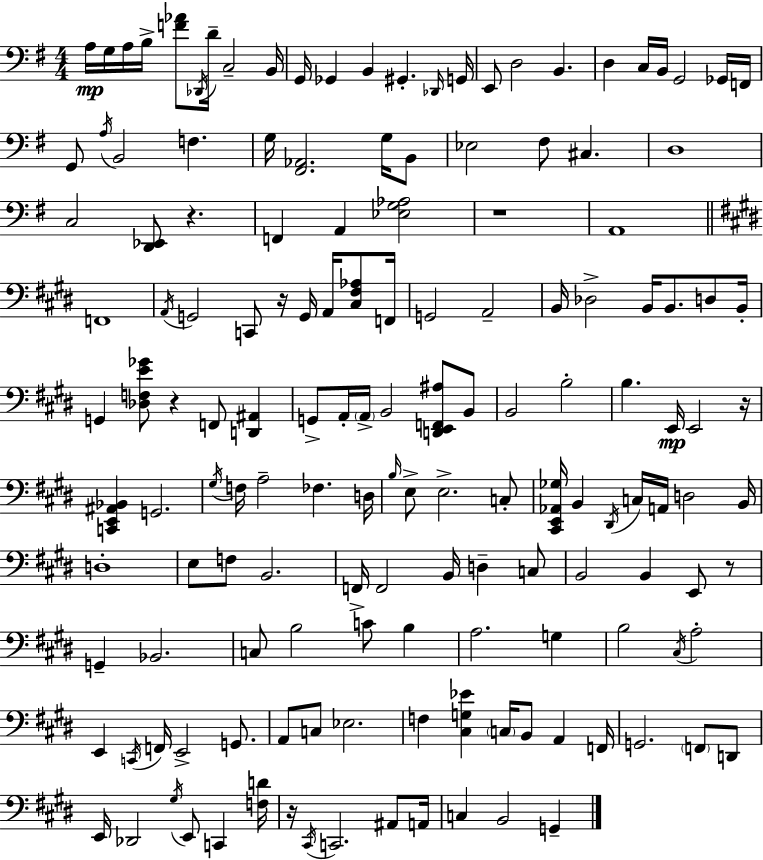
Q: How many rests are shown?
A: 7